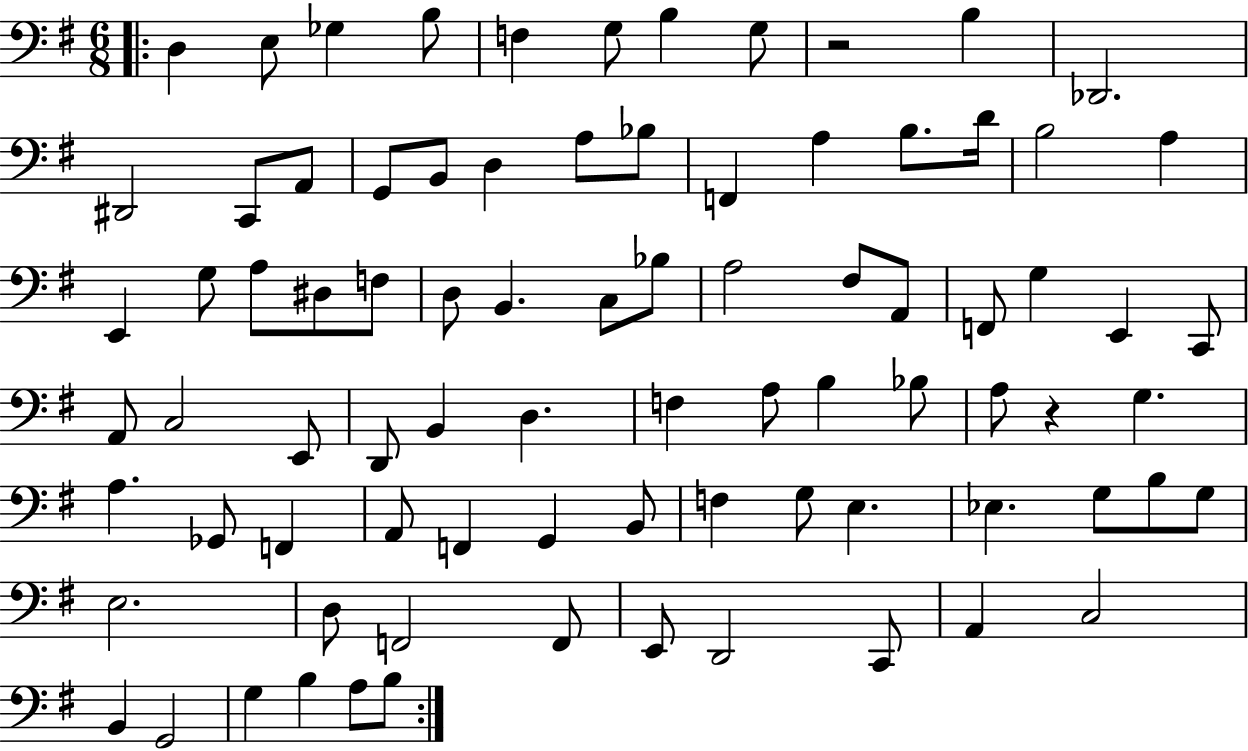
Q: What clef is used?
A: bass